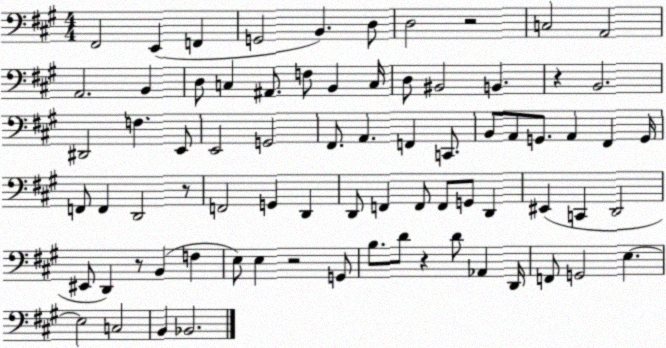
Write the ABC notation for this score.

X:1
T:
M:4/4
L:1/8
K:A clef=bass
F,,4 (E,,2 =F,,2 | =G,,4 B,,3) D, | D,4 z4 | =C,4 A,,4 |
A,,6 B,,2 | D, =C,2 ^A,,3/2 =F, B,,2 =C,/2 | D, ^B,,4 =B,,3 | z2 B,,6 |
^D,,4 =F,3 E,, | E,,4 =G,,4 | F,,3/2 A,,3 =F,,2 =C,,3/2 | B,, A,, =G,,3/2 A,,2 F,,2 =G,,/2 |
=F,, =F,,2 D,,4 z | =F,,4 =G,,2 D,,2 | D,, =F,,2 =F,, =F,, =G,, D,,2 | (^E,,2 =C,,2 D,,4 |
^E,, D,,2) z (B,,2 =F,2 | E,) E,2 z4 =G,, | B,3/2 D z2 D _A,,2 D,,/2 | =F,, =G,,4 E,3- |
E,4 =C,4 | B,,2 _B,,6 |]